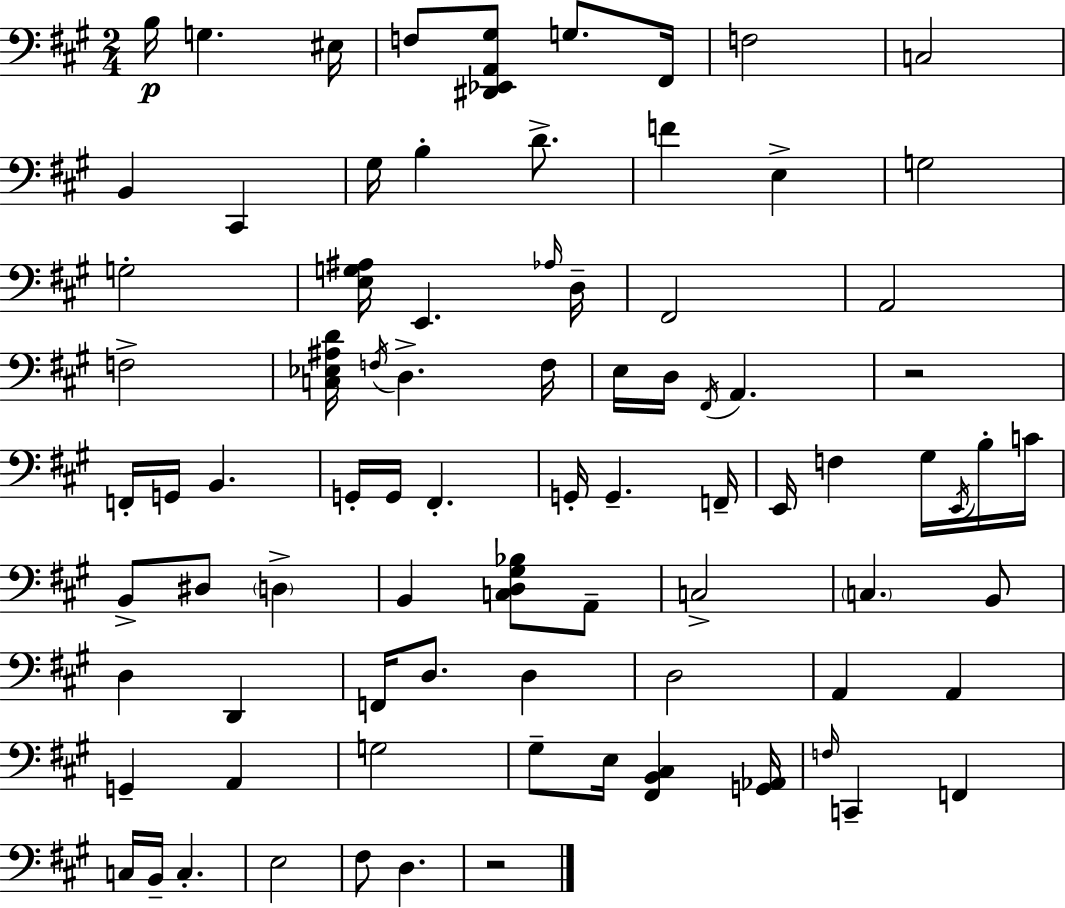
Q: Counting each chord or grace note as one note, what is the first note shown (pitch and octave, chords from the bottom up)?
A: B3